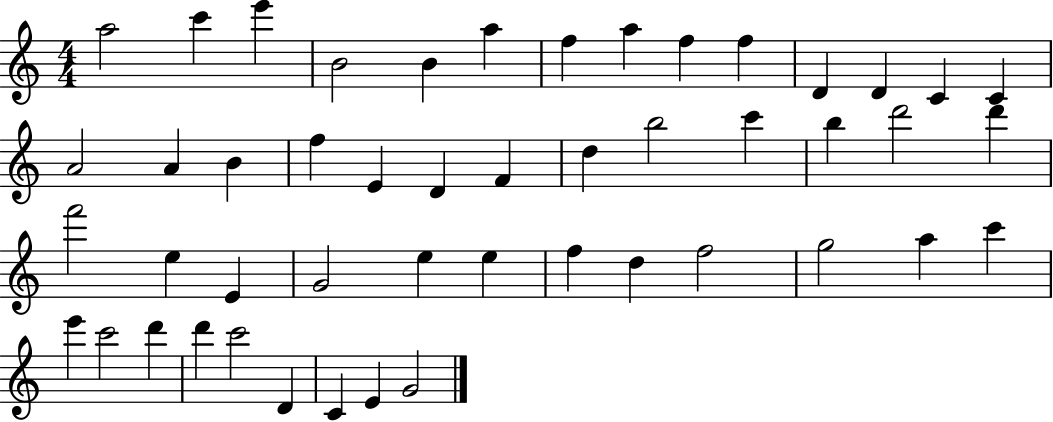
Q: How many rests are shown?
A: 0